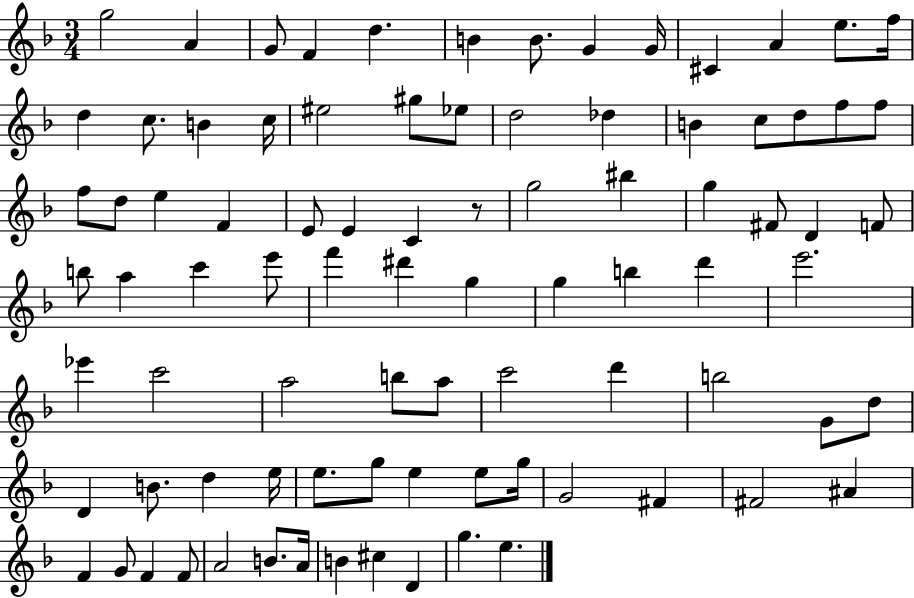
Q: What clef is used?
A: treble